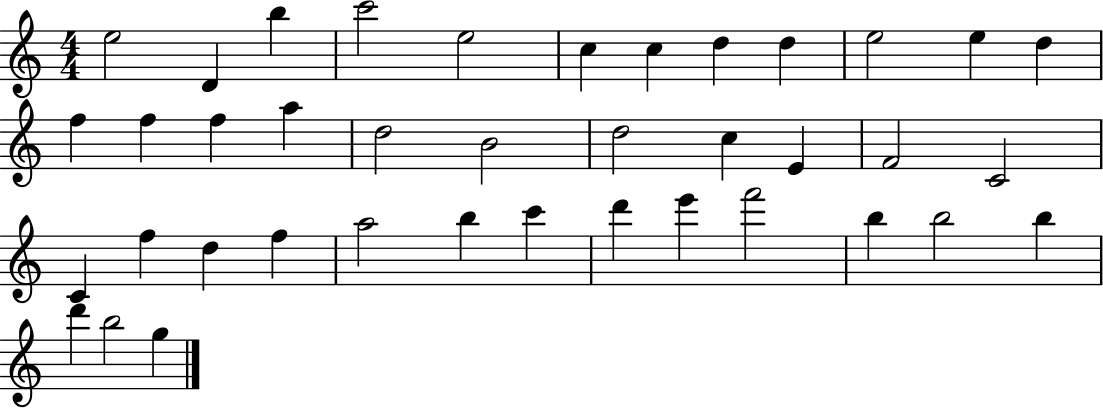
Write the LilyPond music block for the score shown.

{
  \clef treble
  \numericTimeSignature
  \time 4/4
  \key c \major
  e''2 d'4 b''4 | c'''2 e''2 | c''4 c''4 d''4 d''4 | e''2 e''4 d''4 | \break f''4 f''4 f''4 a''4 | d''2 b'2 | d''2 c''4 e'4 | f'2 c'2 | \break c'4 f''4 d''4 f''4 | a''2 b''4 c'''4 | d'''4 e'''4 f'''2 | b''4 b''2 b''4 | \break d'''4 b''2 g''4 | \bar "|."
}